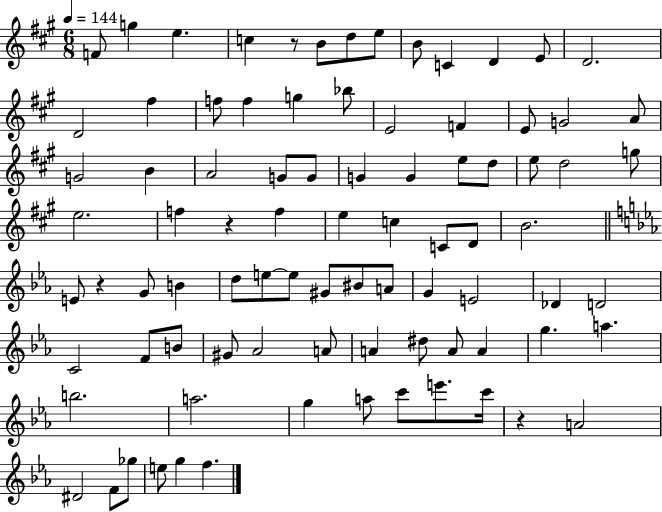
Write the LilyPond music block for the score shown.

{
  \clef treble
  \numericTimeSignature
  \time 6/8
  \key a \major
  \tempo 4 = 144
  f'8 g''4 e''4. | c''4 r8 b'8 d''8 e''8 | b'8 c'4 d'4 e'8 | d'2. | \break d'2 fis''4 | f''8 f''4 g''4 bes''8 | e'2 f'4 | e'8 g'2 a'8 | \break g'2 b'4 | a'2 g'8 g'8 | g'4 g'4 e''8 d''8 | e''8 d''2 g''8 | \break e''2. | f''4 r4 f''4 | e''4 c''4 c'8 d'8 | b'2. | \break \bar "||" \break \key ees \major e'8 r4 g'8 b'4 | d''8 e''8~ e''8 gis'8 bis'8 a'8 | g'4 e'2 | des'4 d'2 | \break c'2 f'8 b'8 | gis'8 aes'2 a'8 | a'4 dis''8 a'8 a'4 | g''4. a''4. | \break b''2. | a''2. | g''4 a''8 c'''8 e'''8. c'''16 | r4 a'2 | \break dis'2 f'8 ges''8 | e''8 g''4 f''4. | \bar "|."
}